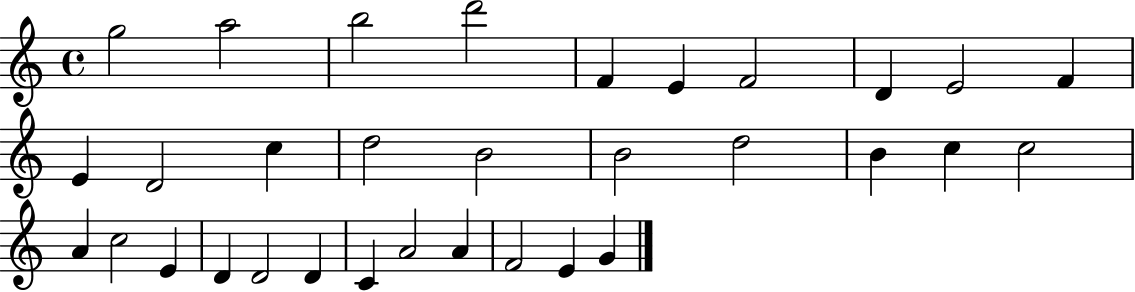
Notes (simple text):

G5/h A5/h B5/h D6/h F4/q E4/q F4/h D4/q E4/h F4/q E4/q D4/h C5/q D5/h B4/h B4/h D5/h B4/q C5/q C5/h A4/q C5/h E4/q D4/q D4/h D4/q C4/q A4/h A4/q F4/h E4/q G4/q